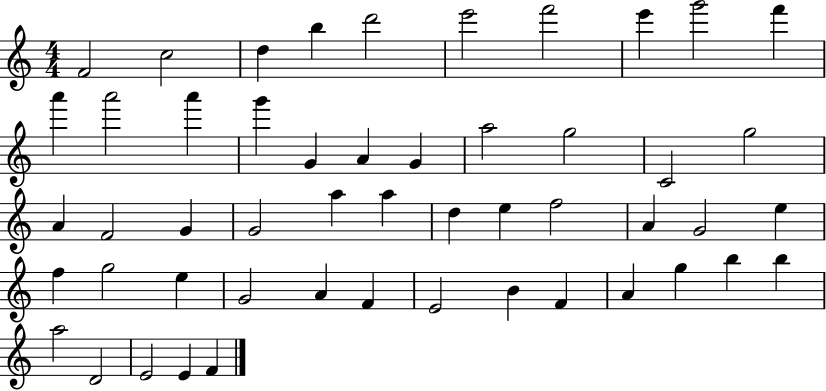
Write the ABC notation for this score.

X:1
T:
M:4/4
L:1/8
K:C
F4 c4 | d2 b2 d'4 | e'4 f'4 | e'2 g'4 f'2 |
a'2 a'4 a'2 | g'2 G2 A2 G2 | a4 g4 | C4 g4 |
A2 F4 G2 | G4 a2 a2 | d2 e2 f4 | A2 G4 e2 |
f2 g4 e2 | G4 A2 F2 | E4 B2 F2 | A2 g2 b2 b2 |
a4 D4 | E4 E2 F2 |]